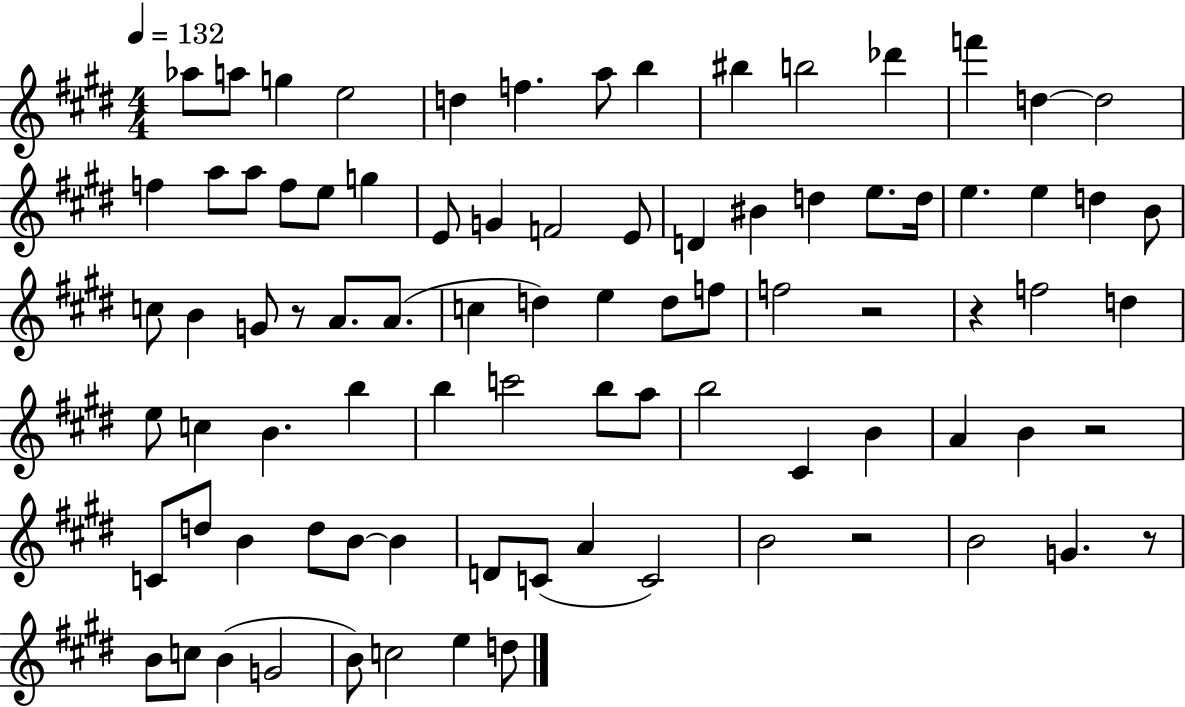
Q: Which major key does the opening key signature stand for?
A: E major